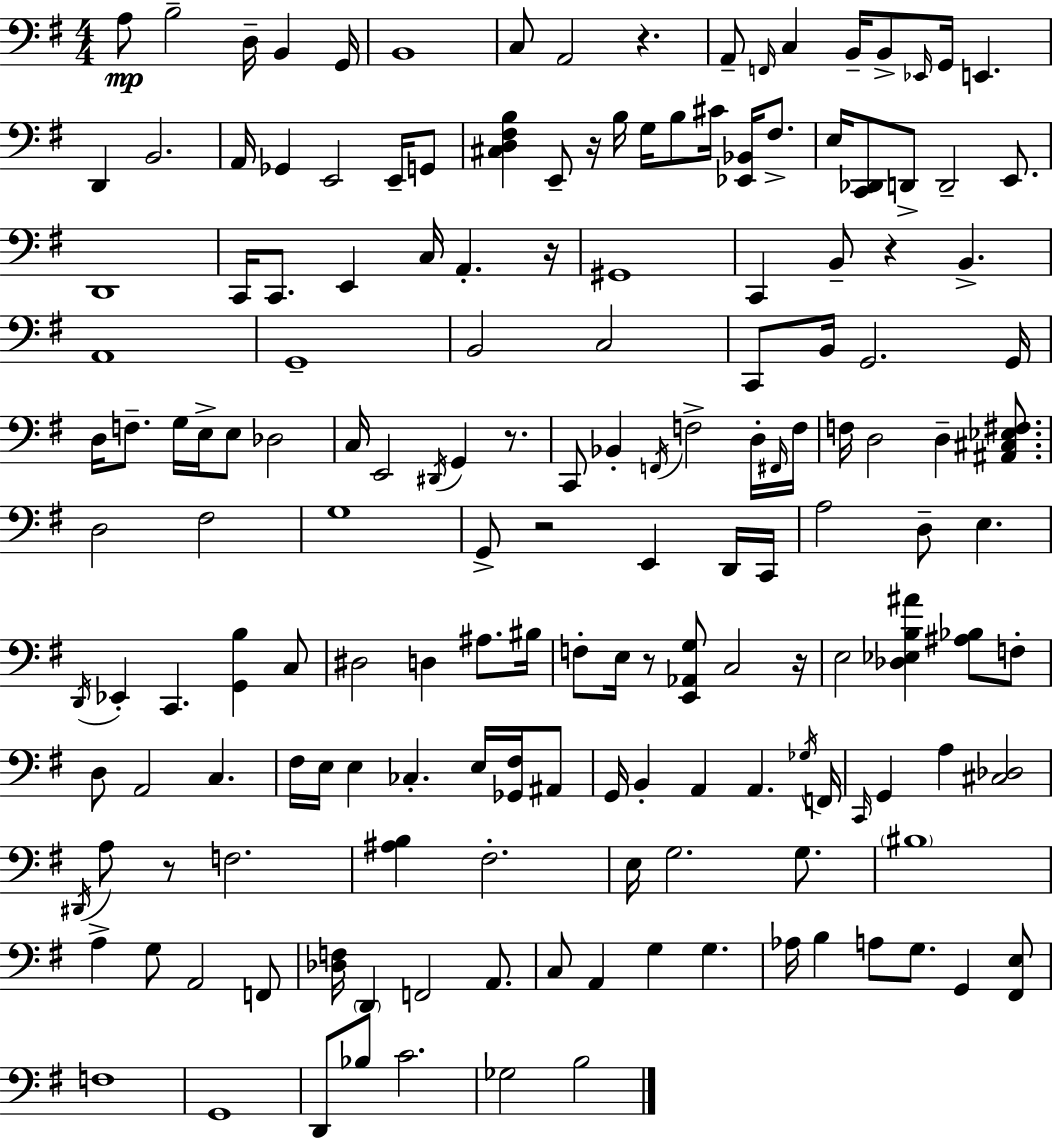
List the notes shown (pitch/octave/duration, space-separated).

A3/e B3/h D3/s B2/q G2/s B2/w C3/e A2/h R/q. A2/e {F2/s} C3/q B2/s B2/e {Eb2/s} G2/s E2/q. D2/q B2/h. A2/s Gb2/q E2/h E2/s G2/e [C#3,D3,F#3,B3]/q E2/e R/s B3/s G3/s B3/e C#4/s [Eb2,Bb2]/s F#3/e. E3/s [C2,Db2]/e D2/e D2/h E2/e. D2/w C2/s C2/e. E2/q C3/s A2/q. R/s G#2/w C2/q B2/e R/q B2/q. A2/w G2/w B2/h C3/h C2/e B2/s G2/h. G2/s D3/s F3/e. G3/s E3/s E3/e Db3/h C3/s E2/h {D#2/s} G2/q R/e. C2/e Bb2/q {F2/s} F3/h D3/s {F#2/s} F3/s F3/s D3/h D3/q [A#2,C#3,Eb3,F#3]/e. D3/h F#3/h G3/w G2/e R/h E2/q D2/s C2/s A3/h D3/e E3/q. {D2/s} Eb2/q C2/q. [G2,B3]/q C3/e D#3/h D3/q A#3/e. B#3/s F3/e E3/s R/e [E2,Ab2,G3]/e C3/h R/s E3/h [Db3,Eb3,B3,A#4]/q [A#3,Bb3]/e F3/e D3/e A2/h C3/q. F#3/s E3/s E3/q Cb3/q. E3/s [Gb2,F#3]/s A#2/e G2/s B2/q A2/q A2/q. {Gb3/s} F2/s {C2/s} G2/q A3/q [C#3,Db3]/h {D#2/s} A3/e R/e F3/h. [A#3,B3]/q F#3/h. E3/s G3/h. G3/e. B#3/w A3/q G3/e A2/h F2/e [Db3,F3]/s D2/q F2/h A2/e. C3/e A2/q G3/q G3/q. Ab3/s B3/q A3/e G3/e. G2/q [F#2,E3]/e F3/w G2/w D2/e Bb3/e C4/h. Gb3/h B3/h